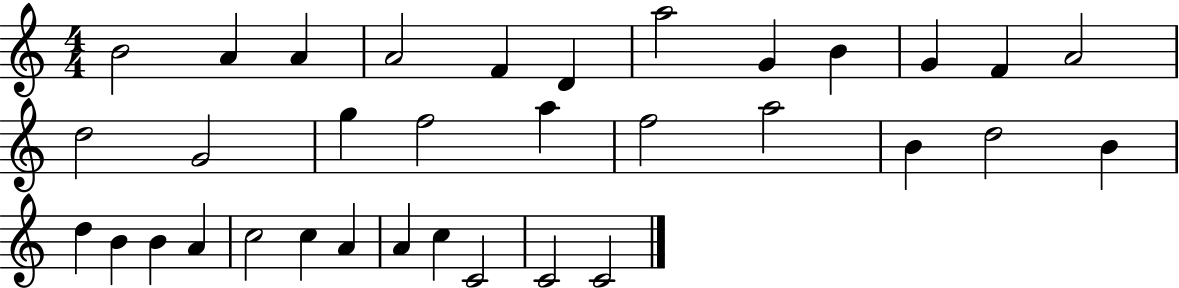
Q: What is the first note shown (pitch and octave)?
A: B4